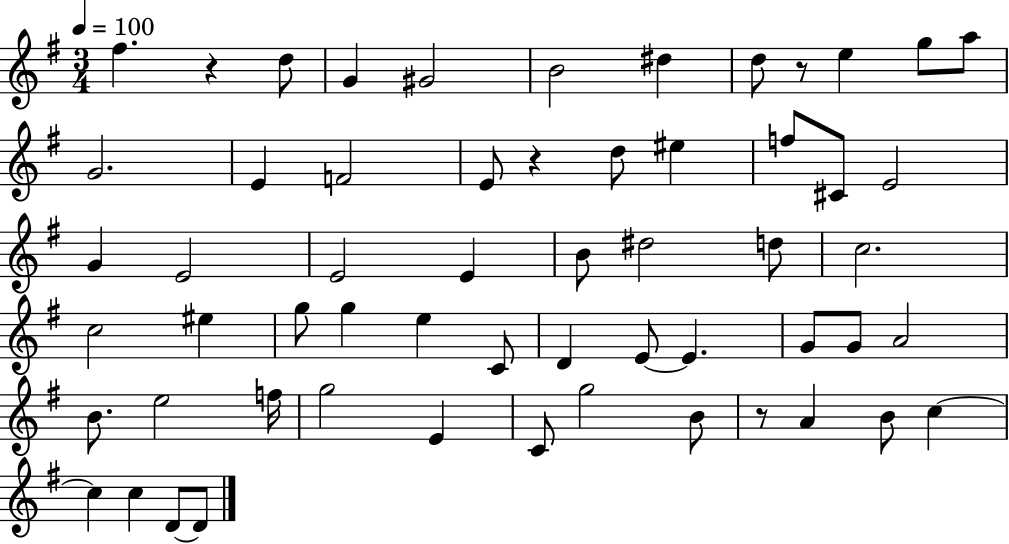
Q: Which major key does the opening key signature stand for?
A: G major